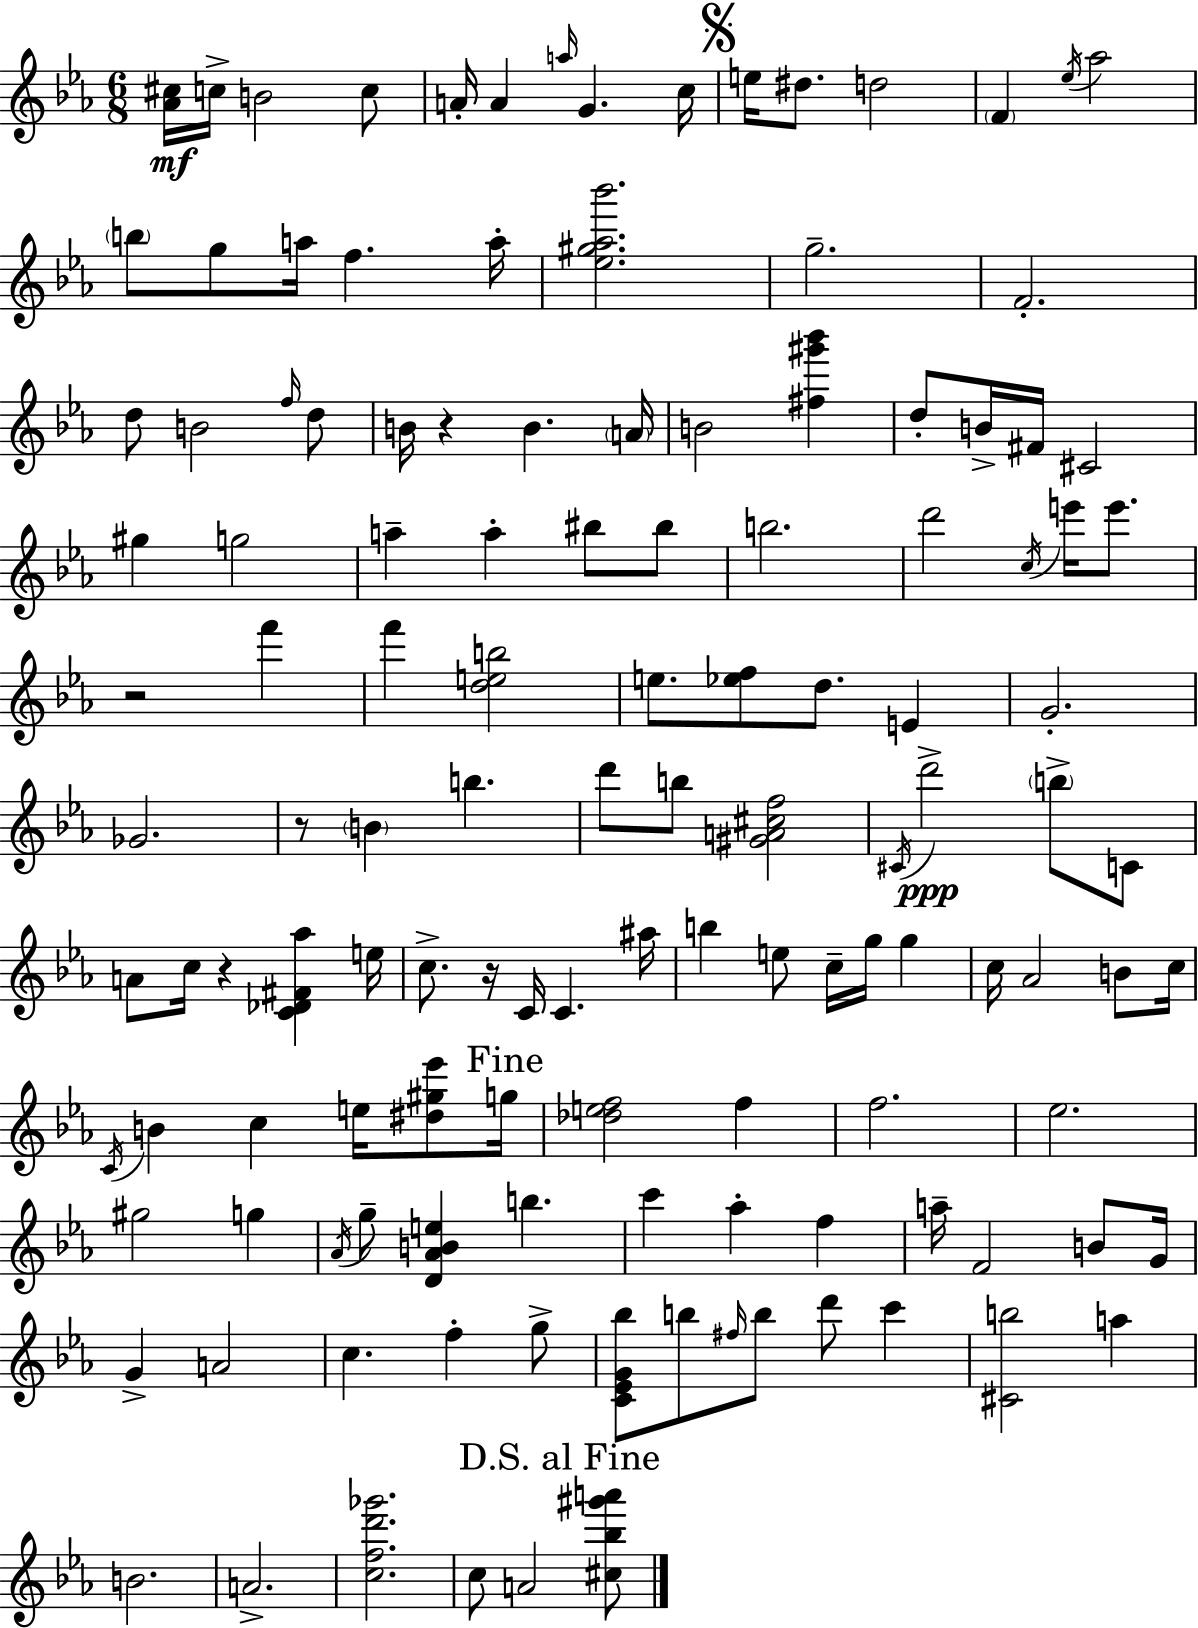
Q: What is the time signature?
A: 6/8